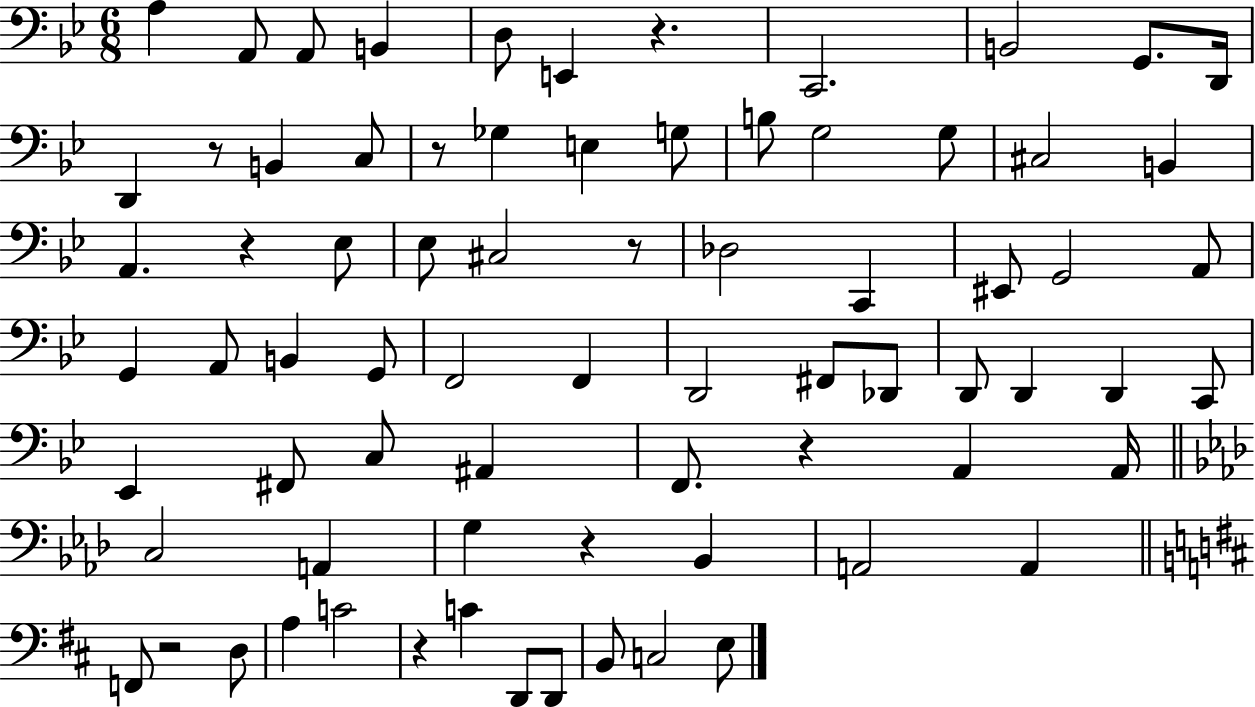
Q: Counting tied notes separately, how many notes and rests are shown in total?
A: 75